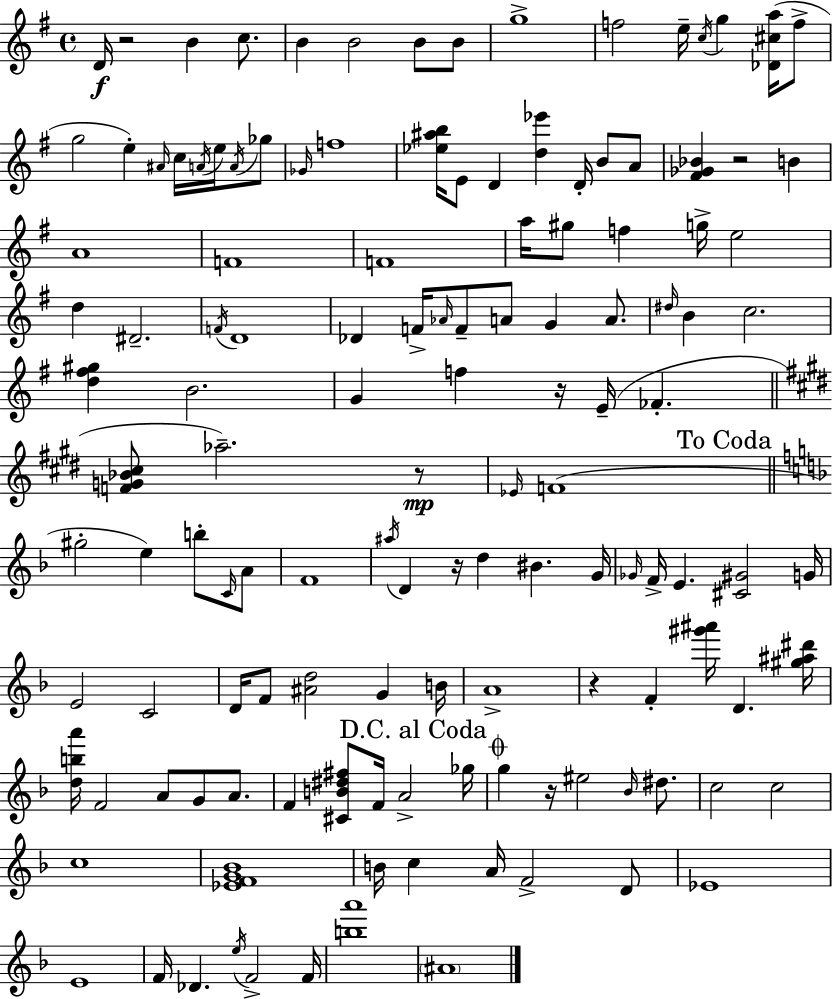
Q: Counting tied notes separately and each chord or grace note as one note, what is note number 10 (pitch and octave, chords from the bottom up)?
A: E5